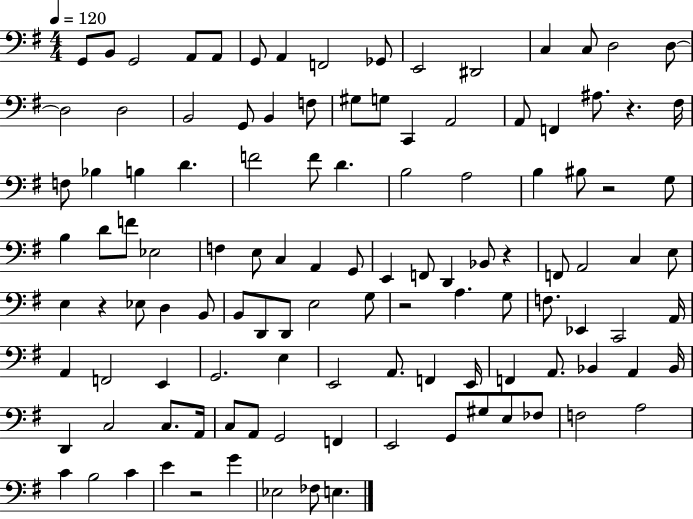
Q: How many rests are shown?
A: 6